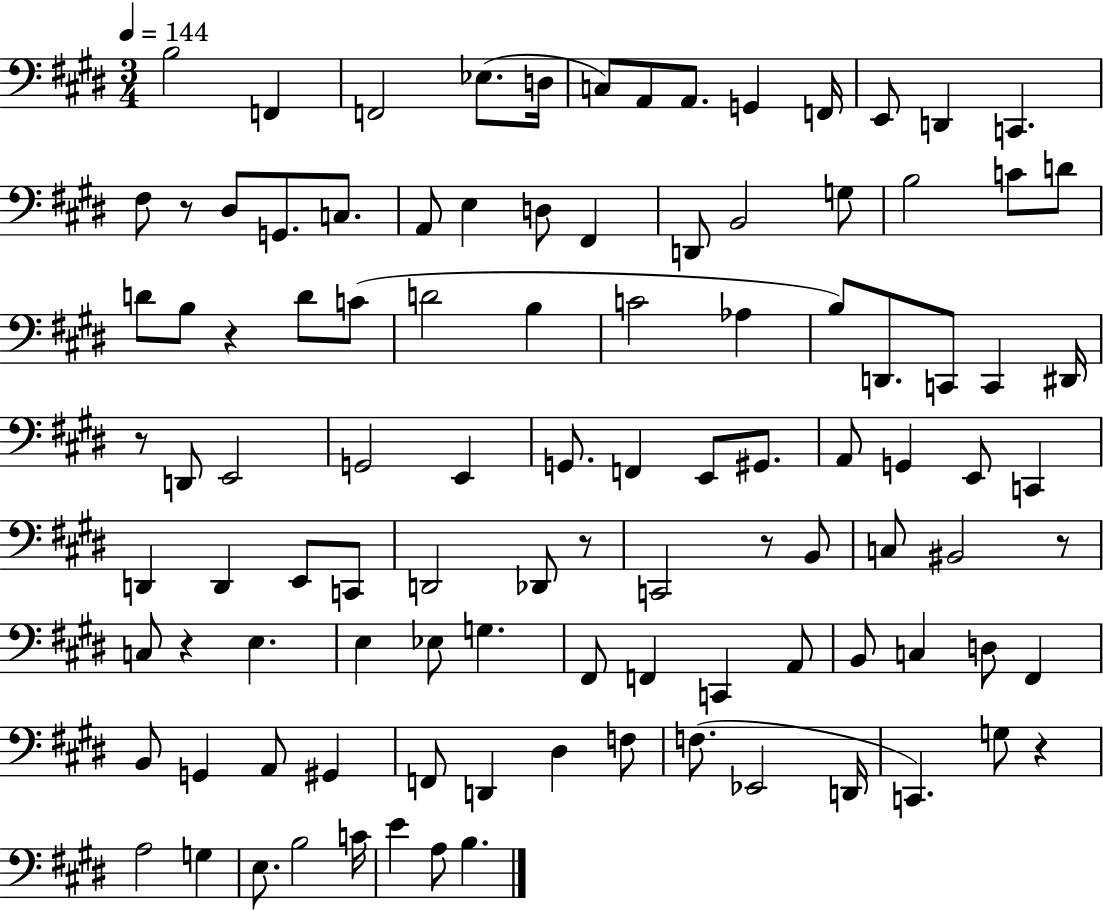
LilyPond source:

{
  \clef bass
  \numericTimeSignature
  \time 3/4
  \key e \major
  \tempo 4 = 144
  b2 f,4 | f,2 ees8.( d16 | c8) a,8 a,8. g,4 f,16 | e,8 d,4 c,4. | \break fis8 r8 dis8 g,8. c8. | a,8 e4 d8 fis,4 | d,8 b,2 g8 | b2 c'8 d'8 | \break d'8 b8 r4 d'8 c'8( | d'2 b4 | c'2 aes4 | b8) d,8. c,8 c,4 dis,16 | \break r8 d,8 e,2 | g,2 e,4 | g,8. f,4 e,8 gis,8. | a,8 g,4 e,8 c,4 | \break d,4 d,4 e,8 c,8 | d,2 des,8 r8 | c,2 r8 b,8 | c8 bis,2 r8 | \break c8 r4 e4. | e4 ees8 g4. | fis,8 f,4 c,4 a,8 | b,8 c4 d8 fis,4 | \break b,8 g,4 a,8 gis,4 | f,8 d,4 dis4 f8 | f8.( ees,2 d,16 | c,4.) g8 r4 | \break a2 g4 | e8. b2 c'16 | e'4 a8 b4. | \bar "|."
}